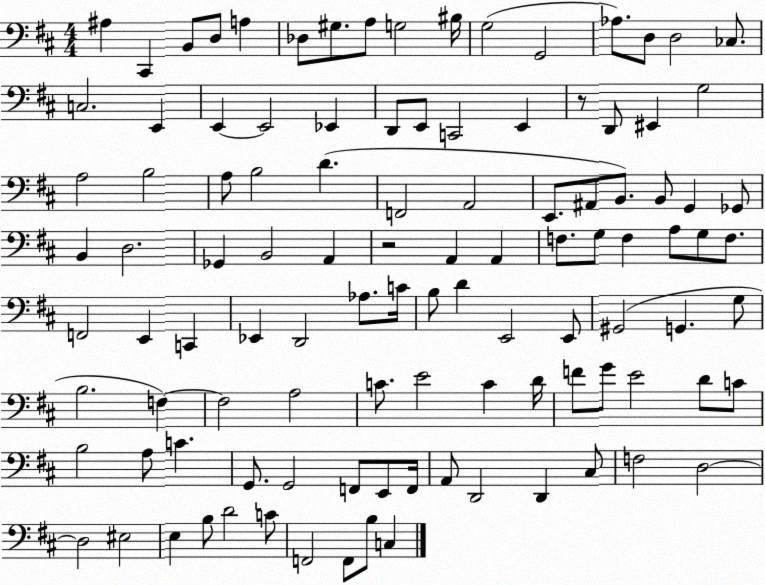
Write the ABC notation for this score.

X:1
T:
M:4/4
L:1/8
K:D clef=bass
^A,2 C,,2 B,, D, =A,2 | _D, ^G,3/2 A, =G,4 ^B,/2 | (G,4 G,,4 | _A,3/2) D, D,4 _C,3/2 |
=C,6 E,,2 | E,,2- E,,4 _E,,2 | D,, E,, =C,,4 E,,2 | z D,, ^E,,2 G,4 |
A,4 B,4 | A, B,4 (D3 | =F,,4 A,,4 | E,,3/2 ^A,, B,,3/2) B,, G,,2 _G,, |
B,,2 D,6 | _G,,2 B,,4 A,,2 | z4 A,,2 A,,2 | =F,3/2 G, =F,2 A, G, =F,3/2 |
=F,,4 E,,2 =C,,2 | _E,,2 D,,4 _A,3/2 =C/2 | B, D2 E,,4 E,, | (^G,,4 =G,,3 =G, |
B,6 =F,2-) | =F,4 A,4 | =C3/2 E4 =C2 D/2 | =F G E4 D =C |
B,4 A, =C3 | G,,3/2 G,,4 =F,, E,, =F,,/2 | A,, D,,4 D,,2 C, | =F,4 D,4- |
D,4 ^E,4 | E,2 B, D4 =C | =F,,4 =F,, B, =C,2 |]